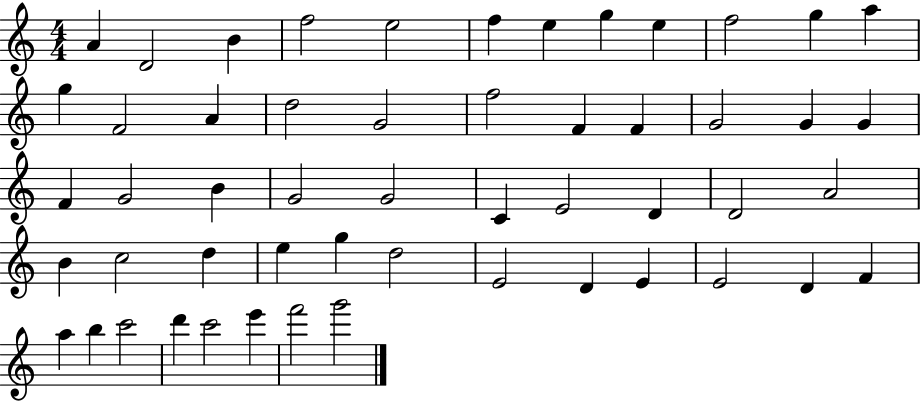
{
  \clef treble
  \numericTimeSignature
  \time 4/4
  \key c \major
  a'4 d'2 b'4 | f''2 e''2 | f''4 e''4 g''4 e''4 | f''2 g''4 a''4 | \break g''4 f'2 a'4 | d''2 g'2 | f''2 f'4 f'4 | g'2 g'4 g'4 | \break f'4 g'2 b'4 | g'2 g'2 | c'4 e'2 d'4 | d'2 a'2 | \break b'4 c''2 d''4 | e''4 g''4 d''2 | e'2 d'4 e'4 | e'2 d'4 f'4 | \break a''4 b''4 c'''2 | d'''4 c'''2 e'''4 | f'''2 g'''2 | \bar "|."
}